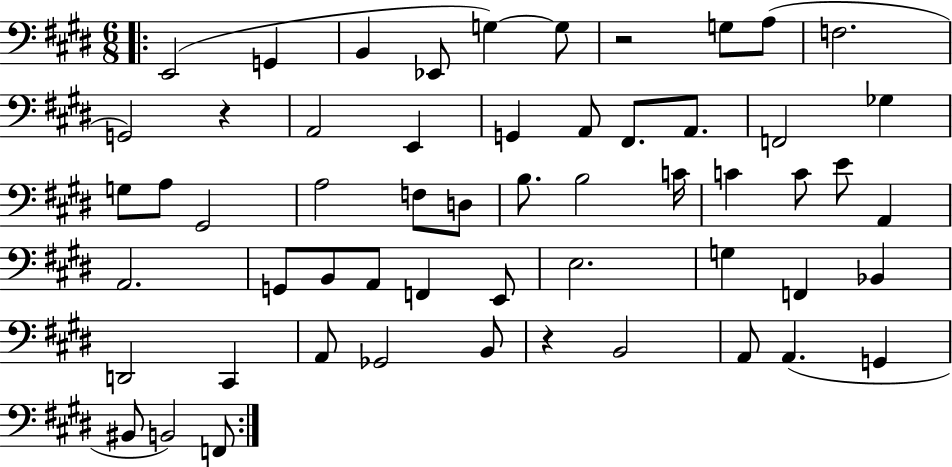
E2/h G2/q B2/q Eb2/e G3/q G3/e R/h G3/e A3/e F3/h. G2/h R/q A2/h E2/q G2/q A2/e F#2/e. A2/e. F2/h Gb3/q G3/e A3/e G#2/h A3/h F3/e D3/e B3/e. B3/h C4/s C4/q C4/e E4/e A2/q A2/h. G2/e B2/e A2/e F2/q E2/e E3/h. G3/q F2/q Bb2/q D2/h C#2/q A2/e Gb2/h B2/e R/q B2/h A2/e A2/q. G2/q B#2/e B2/h F2/e